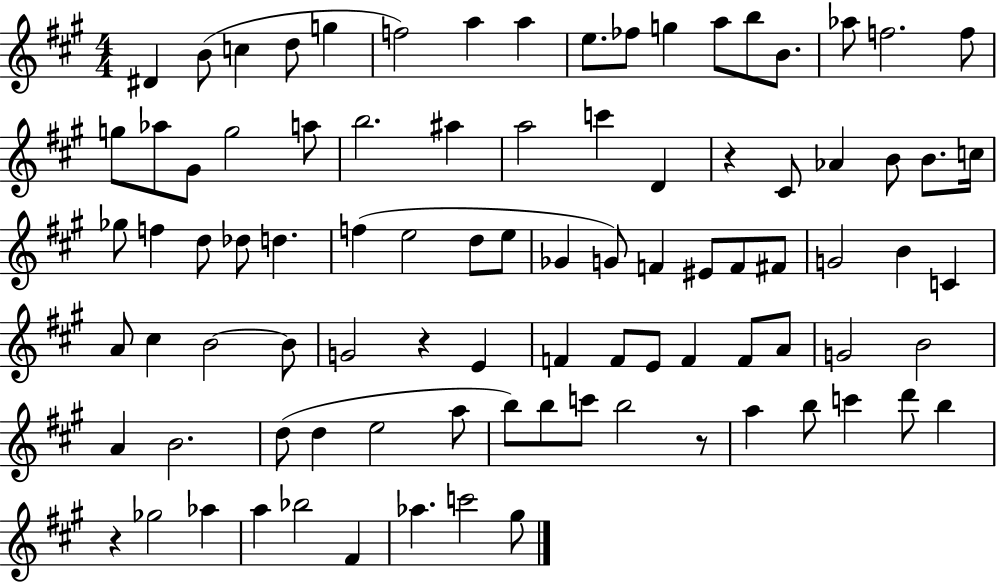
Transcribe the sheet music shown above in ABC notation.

X:1
T:
M:4/4
L:1/8
K:A
^D2 (B =c2 =d =g2 | =f4) a2 a2 | e3/2 _f =g2 a b B3/2 | _a =f6 =f |
=g _a ^G =g4 =a | b6 ^a2 | a4 =c'2 D2 | z2 C _A2 B B3/2 =c/2 |
_g =f2 d _d =d3 | (=f2 e4 d e | _G2 =G) =F2 ^E =F ^F | =G4 B2 =C2 |
A c2 B4- B | =G4 z2 E2 | =F2 =F E =F2 =F A | =G4 B4 |
A2 B6 | (d d2 e4 a | b) b =c' b4 z | a2 b =c'2 d' b2 |
z2 _g4 _a2 | a2 _b4 F2 | _a3 =c'4 g |]